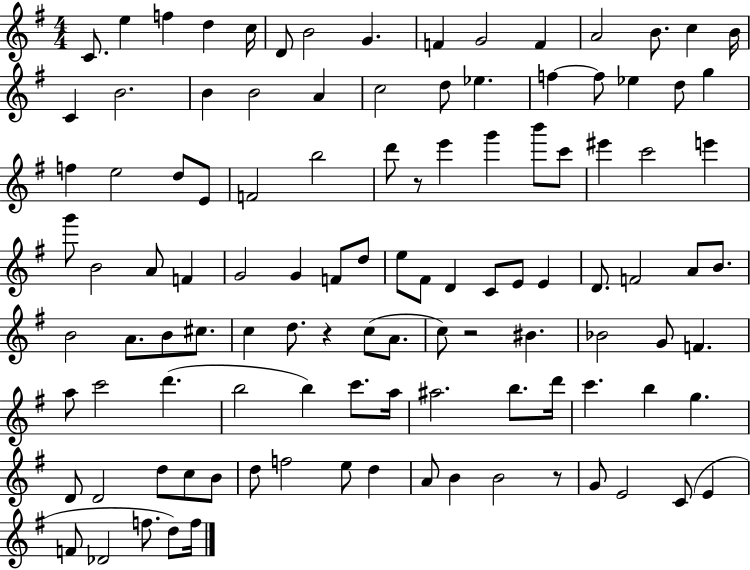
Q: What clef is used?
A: treble